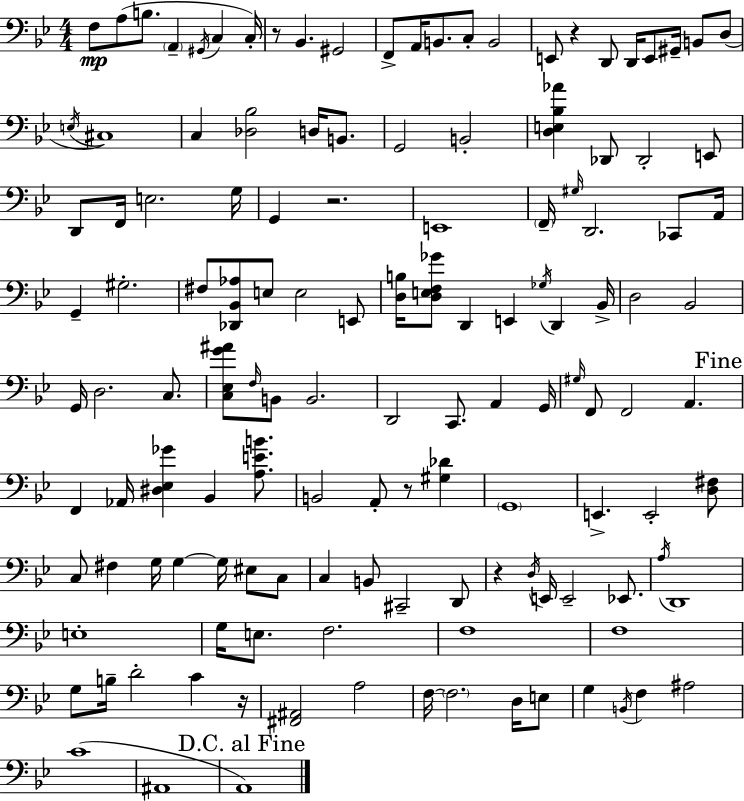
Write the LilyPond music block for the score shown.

{
  \clef bass
  \numericTimeSignature
  \time 4/4
  \key g \minor
  f8\mp a8( b8. \parenthesize a,4-- \acciaccatura { gis,16 } c4 c16-.) | r8 bes,4. gis,2 | f,8-> a,16 b,8. c8-. b,2 | e,8 r4 d,8 d,16 e,8 gis,16-- b,8 d8( | \break \acciaccatura { e16 } cis1) | c4 <des bes>2 d16 b,8. | g,2 b,2-. | <d e bes aes'>4 des,8 des,2-. e,8 | \break d,8 f,16 e2. g16 | g,4 r2. | e,1 | \parenthesize f,16-- \grace { gis16 } d,2. ces,8 a,16 | \break g,4-- gis2.-. | fis8 <des, bes, aes>8 e8 e2 e,8 | <d b>16 <d e f ges'>8 d,4 e,4 \acciaccatura { ges16 } d,4 bes,16-> | d2 bes,2 | \break g,16 d2. c8. | <c ees g' ais'>8 \grace { f16 } b,8 b,2. | d,2 c,8. a,4 g,16 | \grace { gis16 } f,8 f,2 a,4. | \break \once \override Score.RehearsalMark.break-visibility = #begin-of-line-invisible \once \override Score.RehearsalMark.self-alignment-X = #RIGHT \mark "Fine" f,4 aes,16 <dis ees ges'>4 bes,4 <a e' b'>8. | b,2 a,8-. r8 <gis des'>4 | \parenthesize g,1 | e,4.-> e,2-. <d fis>8 | \break c8 fis4 g16 g4~ g16 eis8 c8 | c4 b,8 cis,2-- d,8 | r4 \acciaccatura { d16 } e,16 e,2-- ees,8. | \acciaccatura { a16 } d,1 | \break e1-. | g16 e8. f2. | f1 | f1 | \break g8 b16-- d'2-. c'4 r16 | <fis, ais,>2 a2 | f16~ \parenthesize f2. d16 e8 | g4 \acciaccatura { b,16 } f4 ais2 | \break c'1( | ais,1 | a,1) | \once \override Score.RehearsalMark.break-visibility = #begin-of-line-invisible \once \override Score.RehearsalMark.self-alignment-X = #RIGHT \mark "D.C. al Fine" \bar "|."
}